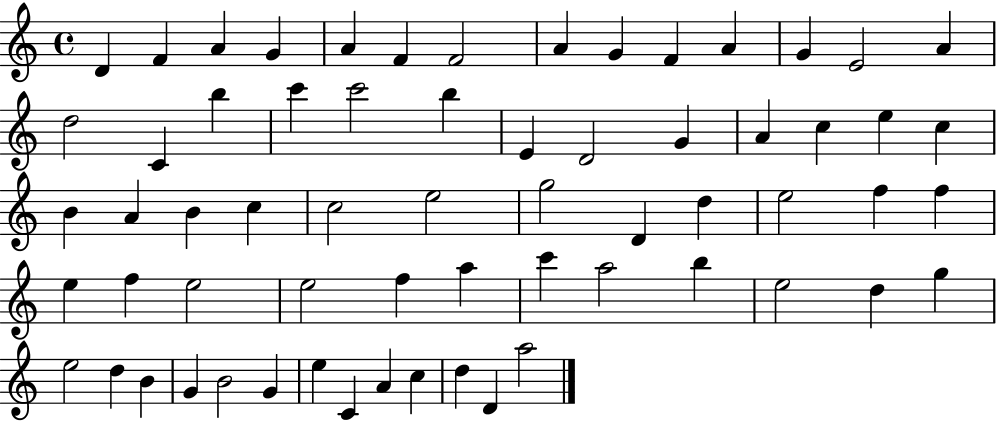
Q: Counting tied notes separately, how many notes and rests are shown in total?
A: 64